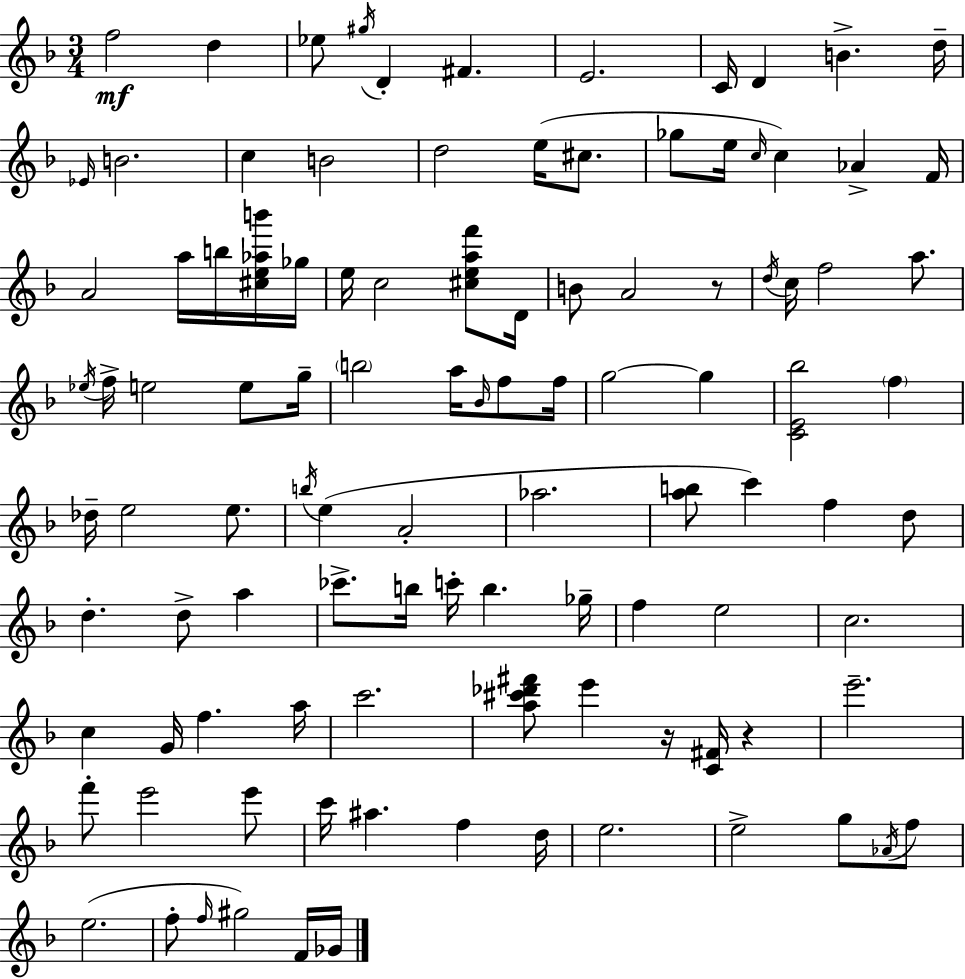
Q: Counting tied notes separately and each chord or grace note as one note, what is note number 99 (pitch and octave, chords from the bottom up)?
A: F5